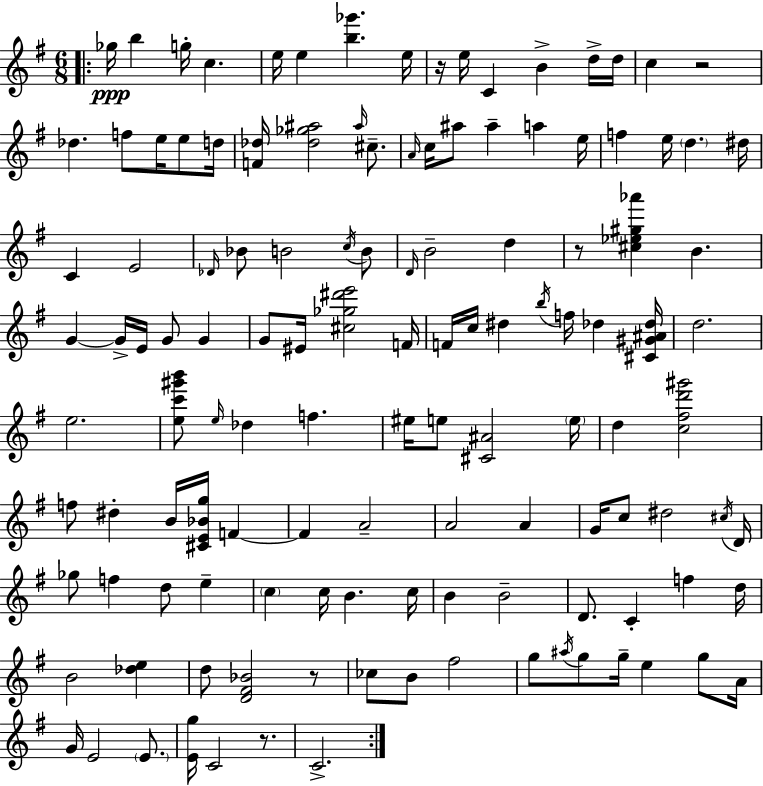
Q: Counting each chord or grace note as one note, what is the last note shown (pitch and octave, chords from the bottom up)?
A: C4